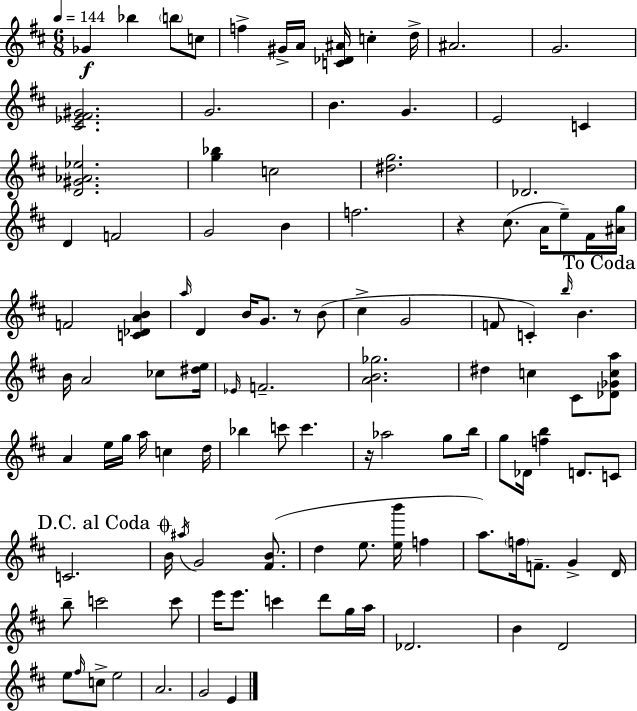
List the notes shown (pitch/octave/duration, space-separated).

Gb4/q Bb5/q B5/e C5/e F5/q G#4/s A4/s [C4,Db4,A#4]/s C5/q D5/s A#4/h. G4/h. [C#4,Eb4,F#4,G#4]/h. G4/h. B4/q. G4/q. E4/h C4/q [D4,G#4,Ab4,Eb5]/h. [G5,Bb5]/q C5/h [D#5,G5]/h. Db4/h. D4/q F4/h G4/h B4/q F5/h. R/q C#5/e. A4/s E5/e F#4/s [A#4,G5]/s F4/h [C4,Db4,A4,B4]/q {A5/s} D4/q B4/s G4/e. R/e B4/e C#5/q G4/h F4/e C4/q {B5/s} B4/q. B4/s A4/h Cb5/e [D#5,E5]/s {Eb4/s} F4/h. [A4,B4,Gb5]/h. D#5/q C5/q C#4/e [Db4,Gb4,C5,A5]/e A4/q E5/s G5/s A5/s C5/q D5/s Bb5/q C6/e C6/q. R/s Ab5/h G5/e B5/s G5/e Db4/s [F5,B5]/q D4/e. C4/e C4/h. B4/s {A#5/s} G4/h [F#4,B4]/e. D5/q E5/e. [E5,B6]/s F5/q A5/e. F5/s F4/e. G4/q D4/s B5/e C6/h C6/e E6/s E6/e. C6/q D6/e G5/s A5/s Db4/h. B4/q D4/h E5/e {F#5/s} C5/e E5/h A4/h. G4/h E4/q